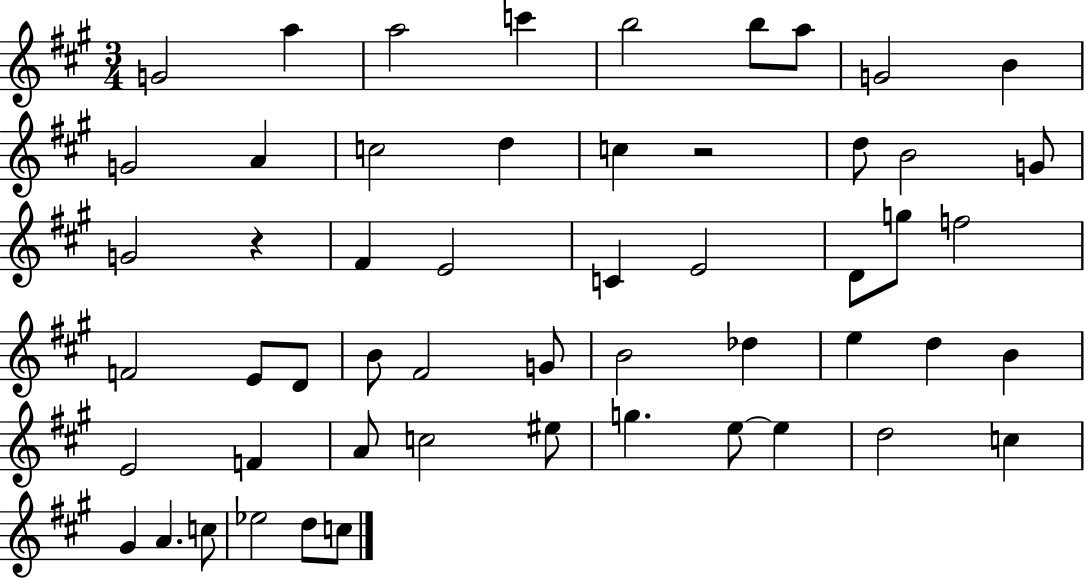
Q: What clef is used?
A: treble